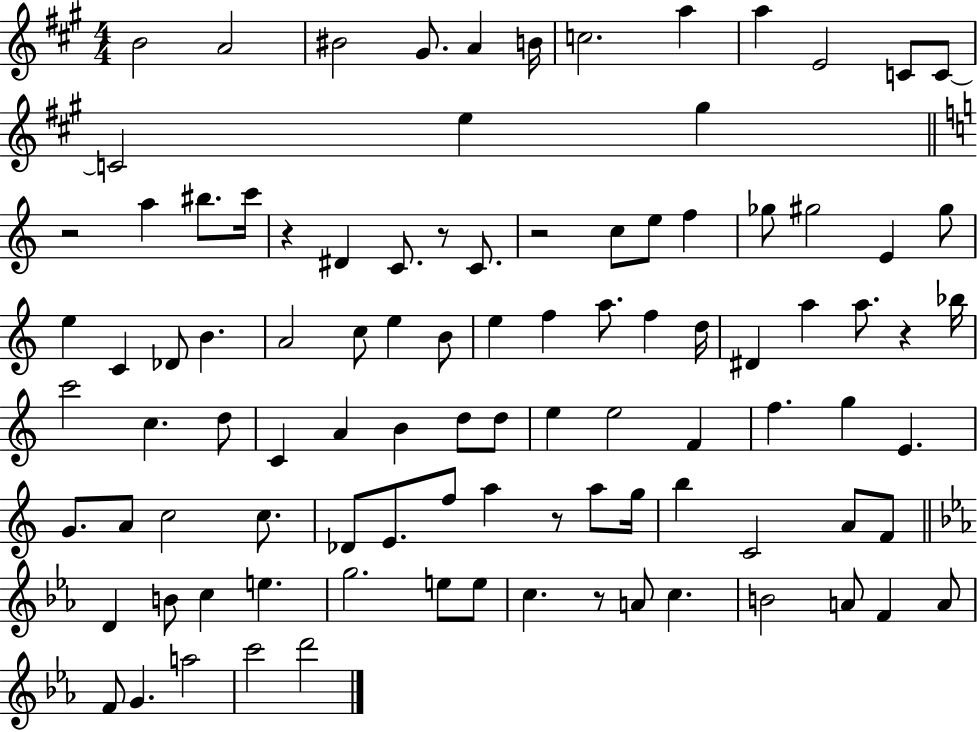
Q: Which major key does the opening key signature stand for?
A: A major